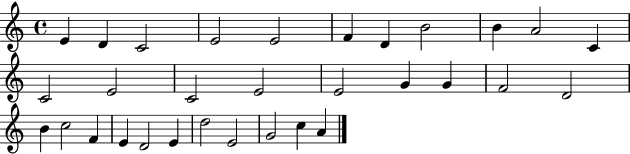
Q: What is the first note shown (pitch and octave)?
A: E4